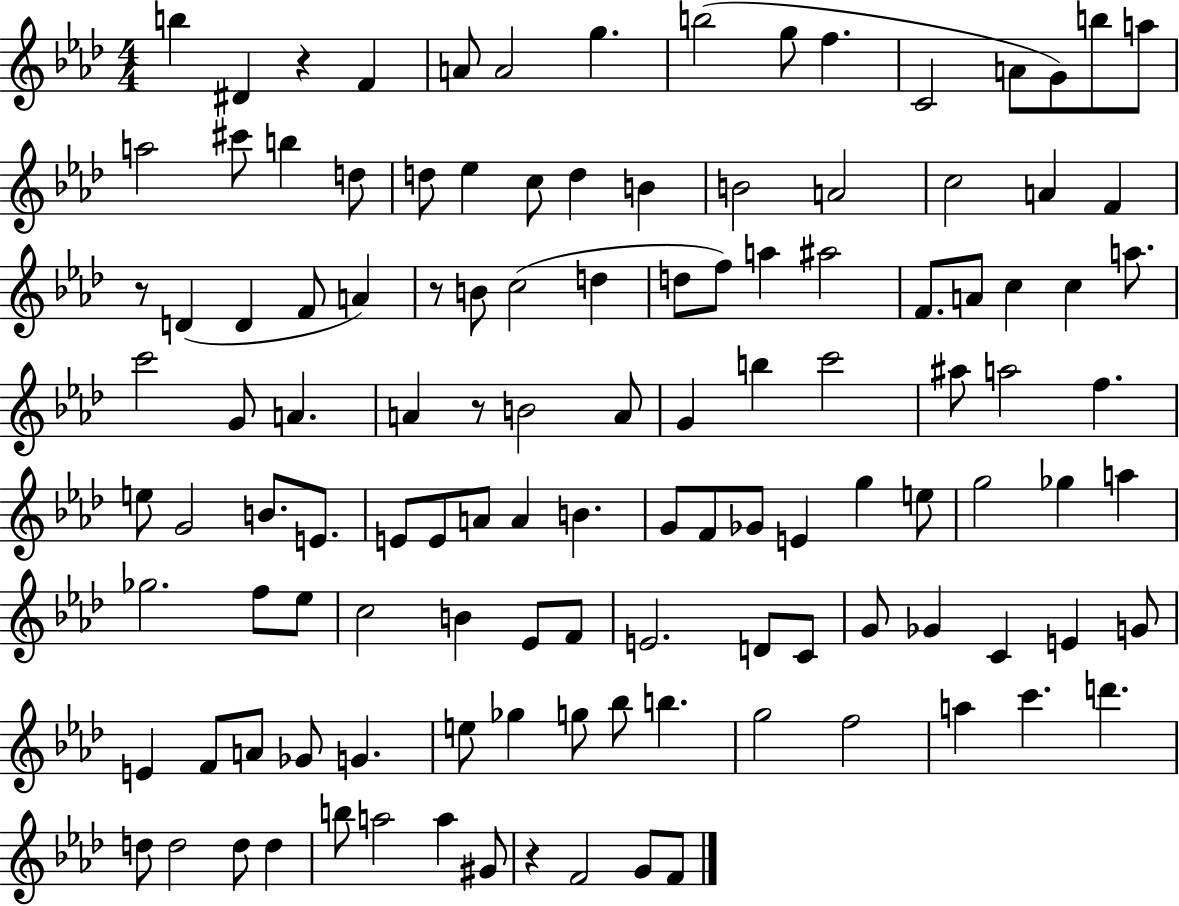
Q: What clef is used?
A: treble